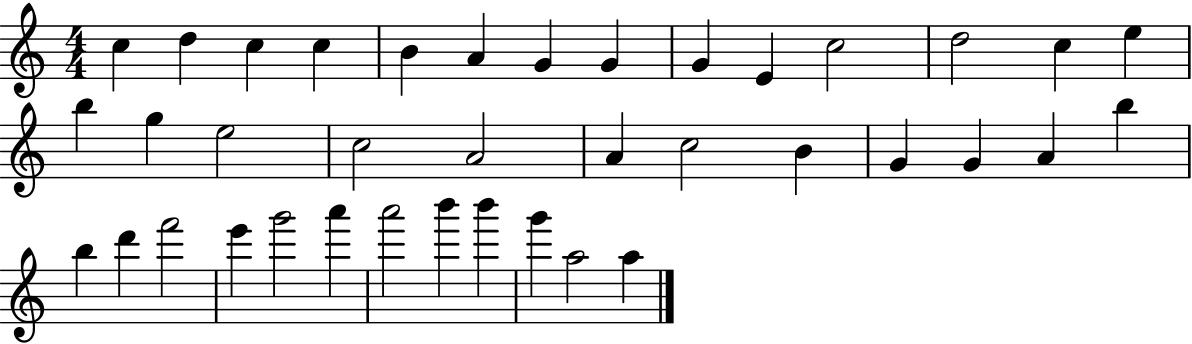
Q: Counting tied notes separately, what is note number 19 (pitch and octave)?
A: A4